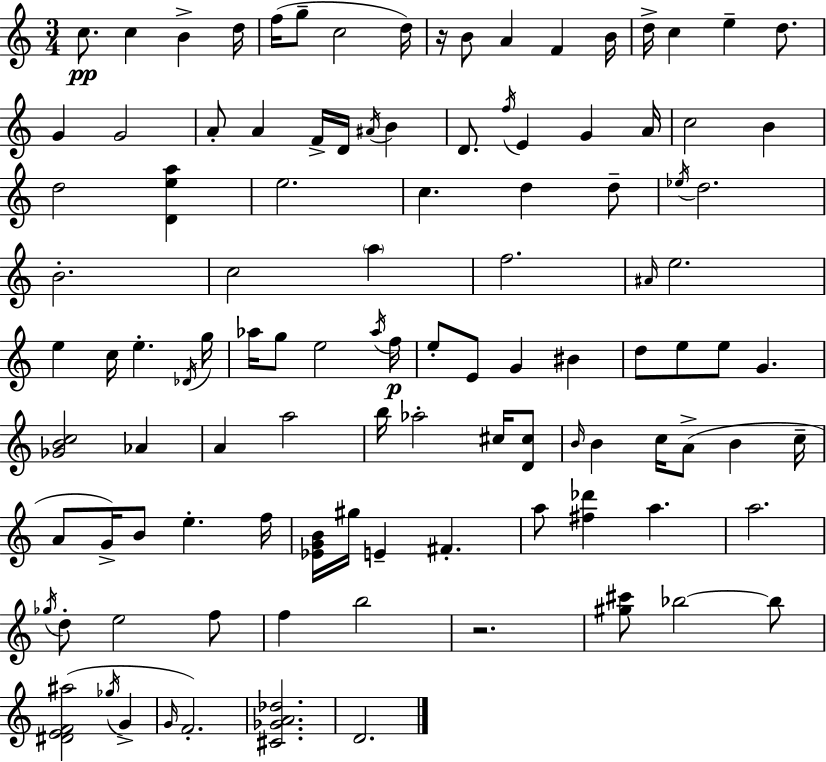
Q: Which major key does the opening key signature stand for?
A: C major